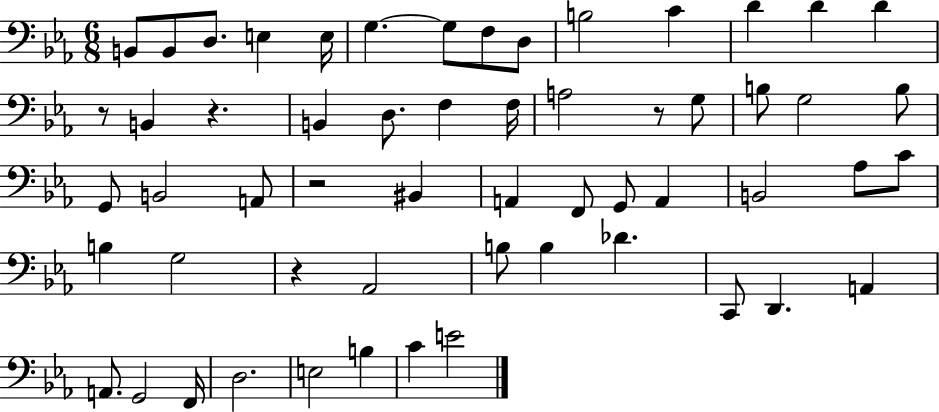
B2/e B2/e D3/e. E3/q E3/s G3/q. G3/e F3/e D3/e B3/h C4/q D4/q D4/q D4/q R/e B2/q R/q. B2/q D3/e. F3/q F3/s A3/h R/e G3/e B3/e G3/h B3/e G2/e B2/h A2/e R/h B#2/q A2/q F2/e G2/e A2/q B2/h Ab3/e C4/e B3/q G3/h R/q Ab2/h B3/e B3/q Db4/q. C2/e D2/q. A2/q A2/e. G2/h F2/s D3/h. E3/h B3/q C4/q E4/h